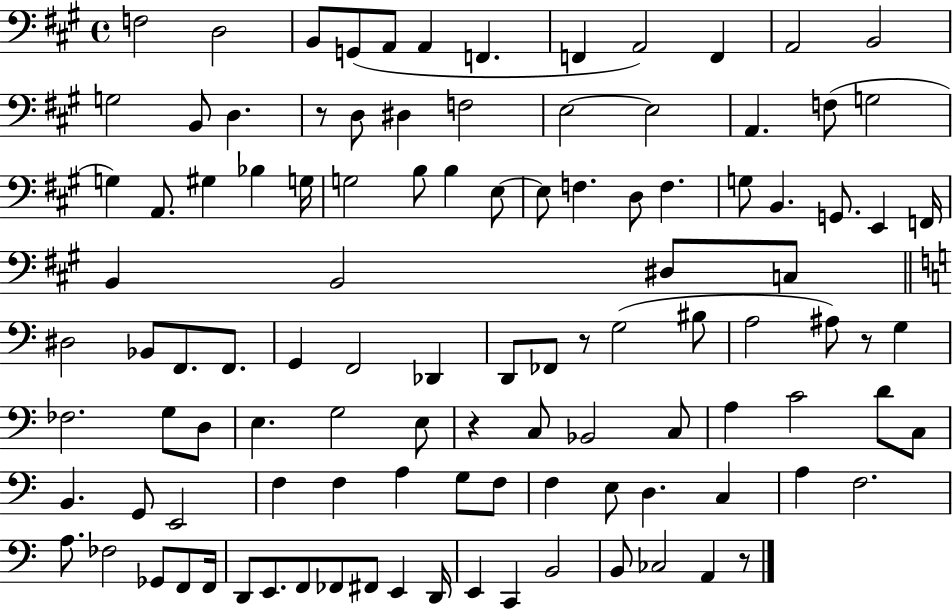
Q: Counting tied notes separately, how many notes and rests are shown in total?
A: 109